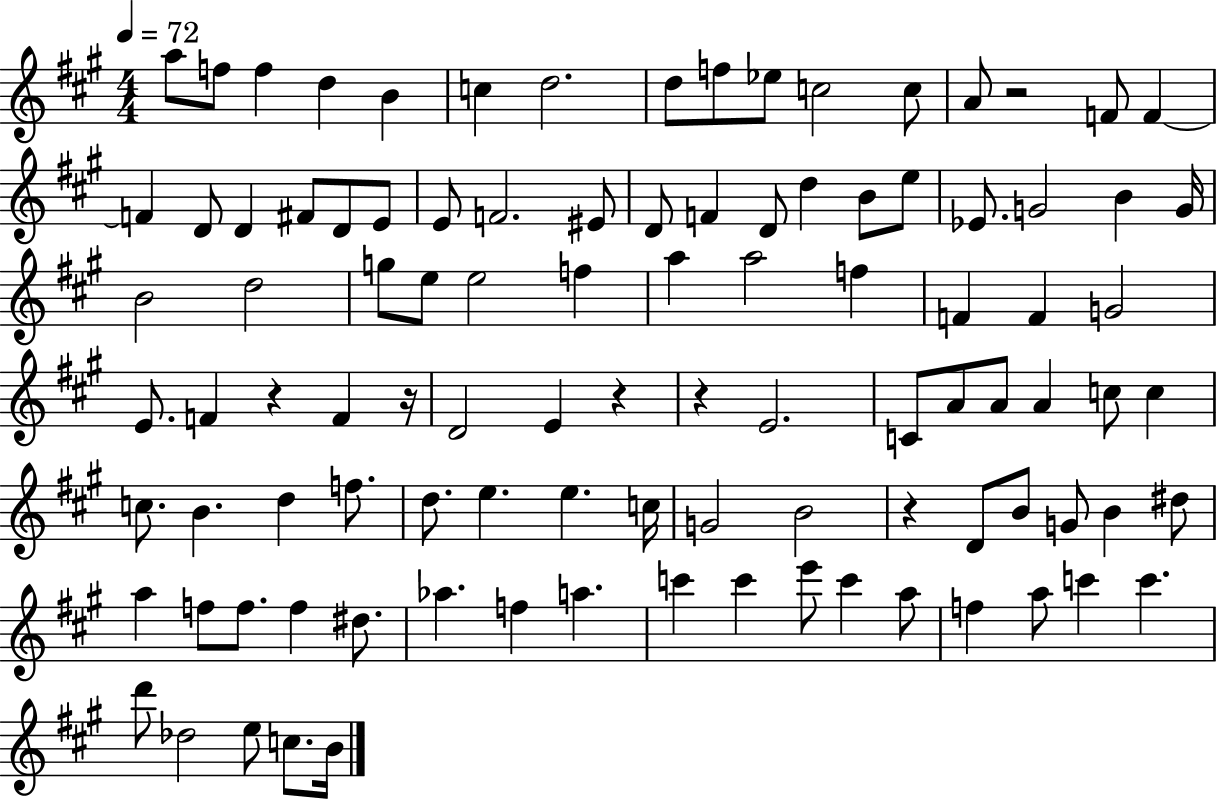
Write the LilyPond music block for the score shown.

{
  \clef treble
  \numericTimeSignature
  \time 4/4
  \key a \major
  \tempo 4 = 72
  a''8 f''8 f''4 d''4 b'4 | c''4 d''2. | d''8 f''8 ees''8 c''2 c''8 | a'8 r2 f'8 f'4~ | \break f'4 d'8 d'4 fis'8 d'8 e'8 | e'8 f'2. eis'8 | d'8 f'4 d'8 d''4 b'8 e''8 | ees'8. g'2 b'4 g'16 | \break b'2 d''2 | g''8 e''8 e''2 f''4 | a''4 a''2 f''4 | f'4 f'4 g'2 | \break e'8. f'4 r4 f'4 r16 | d'2 e'4 r4 | r4 e'2. | c'8 a'8 a'8 a'4 c''8 c''4 | \break c''8. b'4. d''4 f''8. | d''8. e''4. e''4. c''16 | g'2 b'2 | r4 d'8 b'8 g'8 b'4 dis''8 | \break a''4 f''8 f''8. f''4 dis''8. | aes''4. f''4 a''4. | c'''4 c'''4 e'''8 c'''4 a''8 | f''4 a''8 c'''4 c'''4. | \break d'''8 des''2 e''8 c''8. b'16 | \bar "|."
}